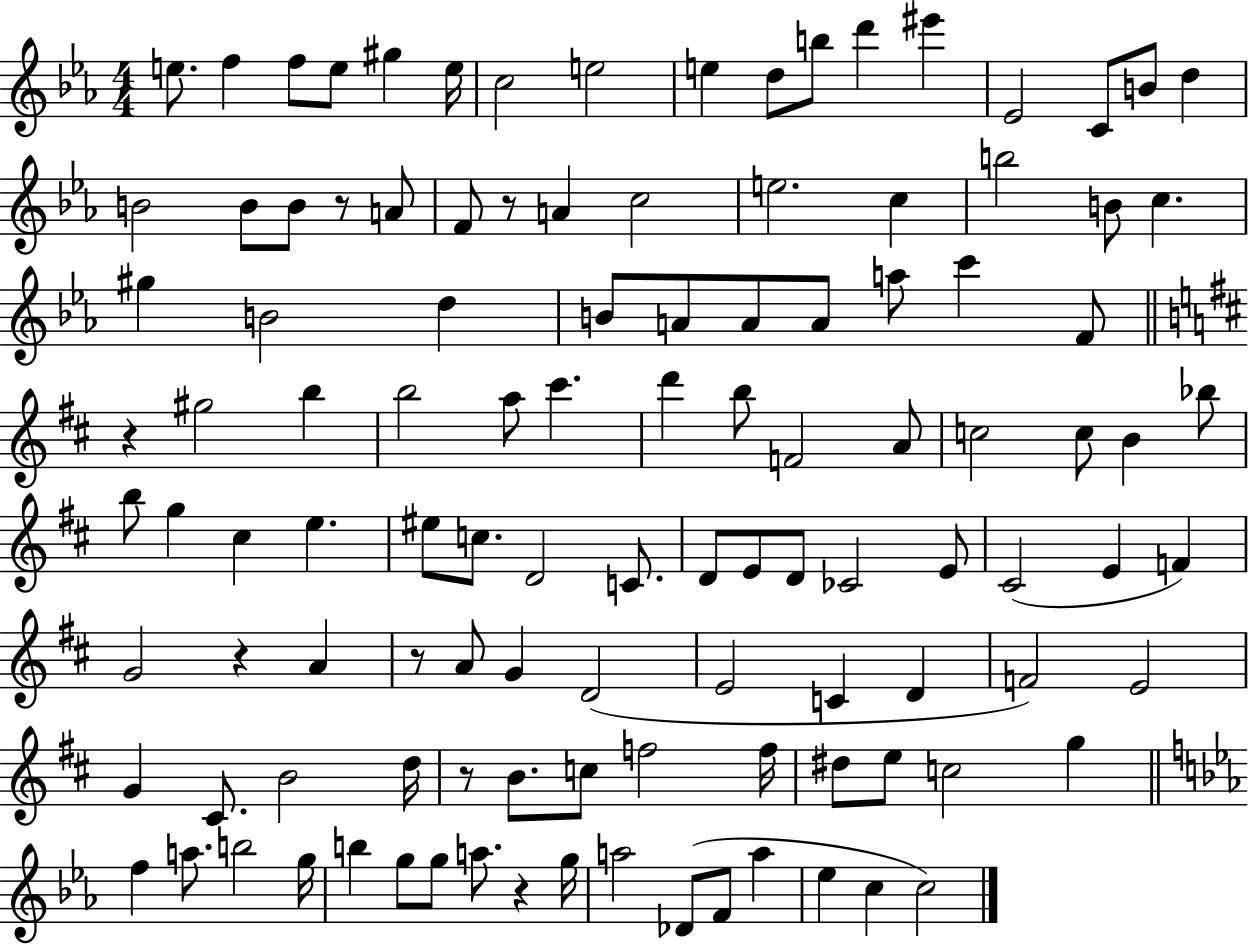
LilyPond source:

{
  \clef treble
  \numericTimeSignature
  \time 4/4
  \key ees \major
  e''8. f''4 f''8 e''8 gis''4 e''16 | c''2 e''2 | e''4 d''8 b''8 d'''4 eis'''4 | ees'2 c'8 b'8 d''4 | \break b'2 b'8 b'8 r8 a'8 | f'8 r8 a'4 c''2 | e''2. c''4 | b''2 b'8 c''4. | \break gis''4 b'2 d''4 | b'8 a'8 a'8 a'8 a''8 c'''4 f'8 | \bar "||" \break \key b \minor r4 gis''2 b''4 | b''2 a''8 cis'''4. | d'''4 b''8 f'2 a'8 | c''2 c''8 b'4 bes''8 | \break b''8 g''4 cis''4 e''4. | eis''8 c''8. d'2 c'8. | d'8 e'8 d'8 ces'2 e'8 | cis'2( e'4 f'4) | \break g'2 r4 a'4 | r8 a'8 g'4 d'2( | e'2 c'4 d'4 | f'2) e'2 | \break g'4 cis'8. b'2 d''16 | r8 b'8. c''8 f''2 f''16 | dis''8 e''8 c''2 g''4 | \bar "||" \break \key ees \major f''4 a''8. b''2 g''16 | b''4 g''8 g''8 a''8. r4 g''16 | a''2 des'8( f'8 a''4 | ees''4 c''4 c''2) | \break \bar "|."
}